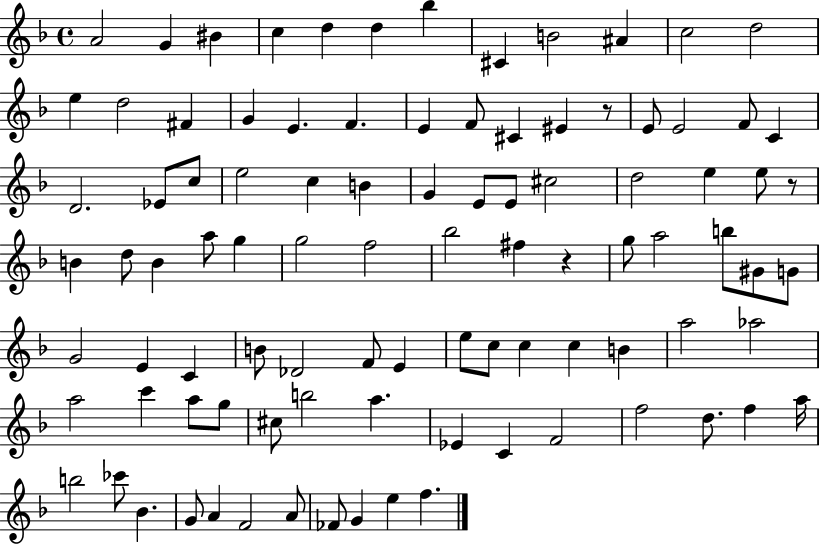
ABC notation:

X:1
T:
M:C
L:1/8
K:F
A4 G2 ^B2 | c2 d2 d2 b2 | ^C2 =B4 ^A2 | c4 d4 |
e2 d4 ^F2 | G2 E3 F3 | E2 F ^C2 ^E2 z | E E4 F C2 |
D6 _E c | e4 c2 =B2 | G2 E E ^c4 | d4 e2 e z |
=B2 d =B2 a g2 | g4 f4 | b4 ^f2 z2 | g a4 =b ^G =G |
G4 E2 C2 | =B _D4 F E2 | e c c2 c2 =B2 | a4 _a4 |
a4 c'2 a g | ^c =b4 a3 | _E2 C2 F4 | f4 d3/2 f2 a/2 |
=b4 _c' _B3 | G A2 F4 A | _F G2 e2 =f3 |]